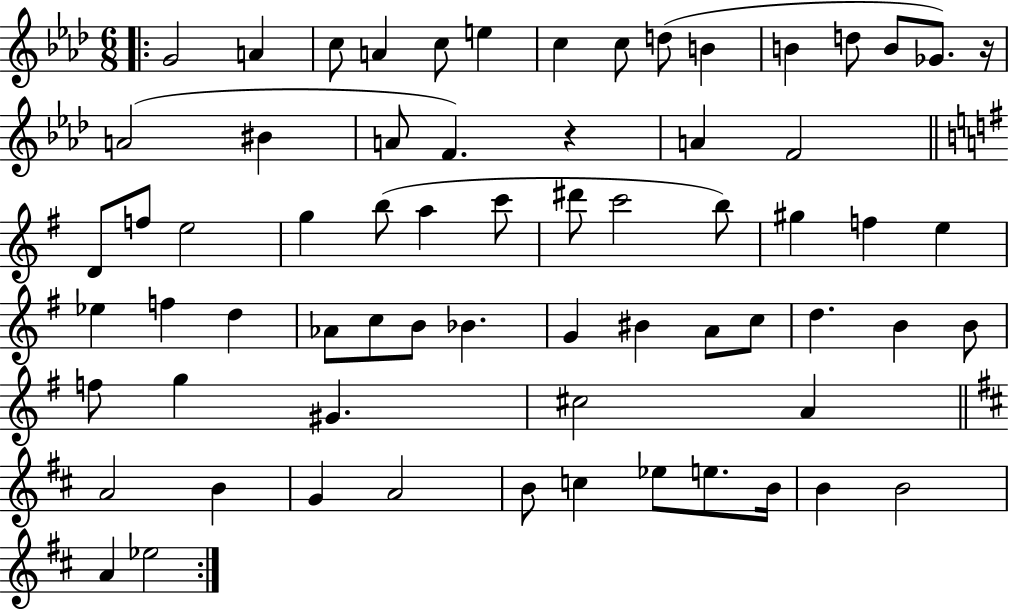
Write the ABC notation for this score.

X:1
T:
M:6/8
L:1/8
K:Ab
|: G4 =A2 | c =A2 c =e2 | c2 c (=d =B2 | =B2 =d =B _G3/2) z/2 |
(=A4 ^B2 | =A F3) z2 | =A2 F4 ||
K:G
D =f e4 | g2 (b a2 c' | ^d' c'4 b) | ^g2 =f2 e2 |
_e2 =f2 d2 | _A c B _B3 | G2 ^B2 A c | d3 B2 B |
=f g2 ^G3 | ^c4 A2 ||
K:Bm
A4 B2 | G2 A4 | B =c2 _e =e3/2 B/2 | B2 B4 |
A2 _e4 :|